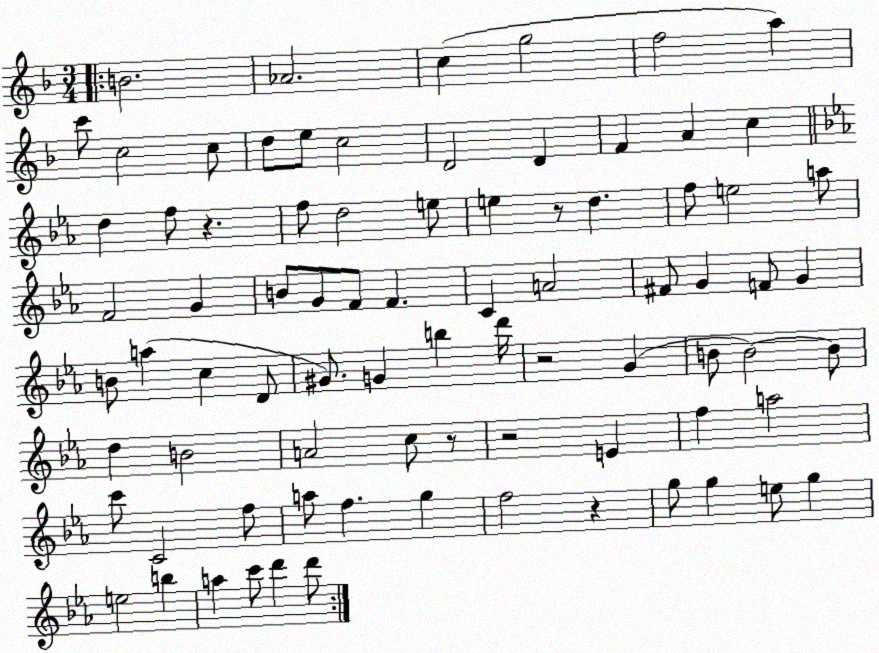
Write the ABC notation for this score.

X:1
T:
M:3/4
L:1/8
K:F
|: =B6 | _A6 | (c2 g4 | f4 a2) |
c' c4 c | d e c4 | D4 D2 | F2 A2 c2 ||
K:Cm
d2 f z3 | f d4 =e | =e2 z d3 | f =e4 =a |
F4 G2 | =B G F F3 | C2 =A4 | ^F G2 =F G2 |
=B (=a2 c2 D | ^G3/2) =G2 =b2 d'/2 | z4 (G2 | =B =B4-) =B |
d2 =B4 | =A4 c z | z4 =E2 | f2 =a4 |
c' C4 f | =a f3 g2 | f4 z2 | g g2 =e g2 |
=e4 =b2 | =a2 c' d'2 d' :|